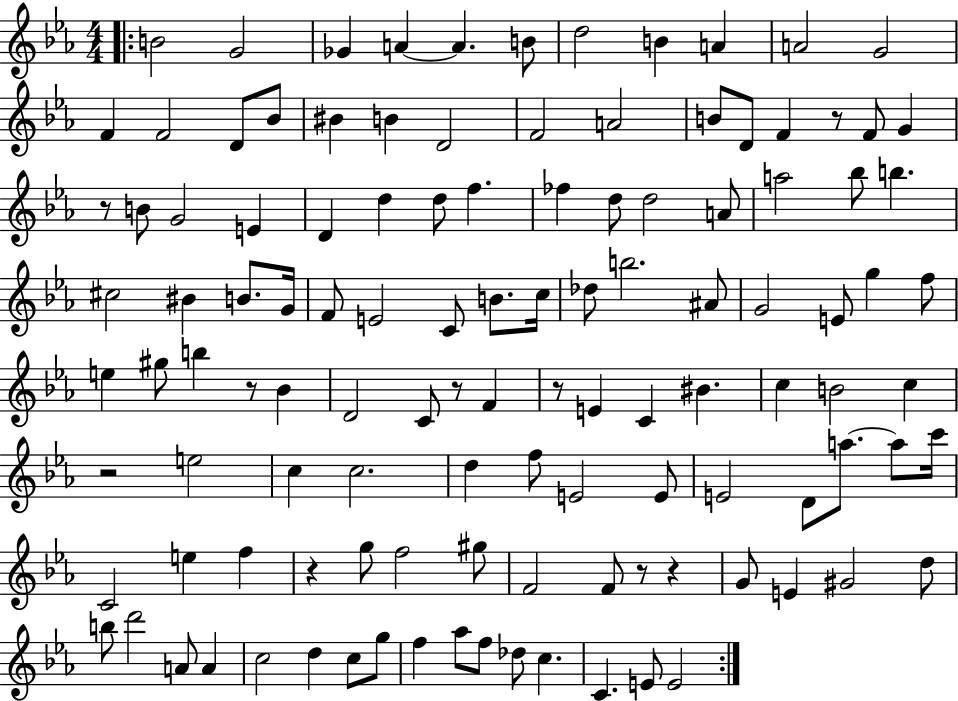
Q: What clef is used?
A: treble